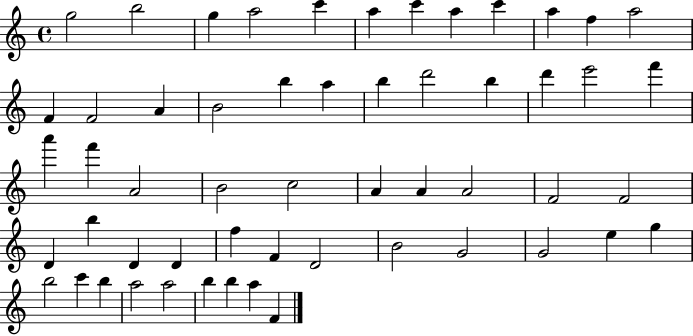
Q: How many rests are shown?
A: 0